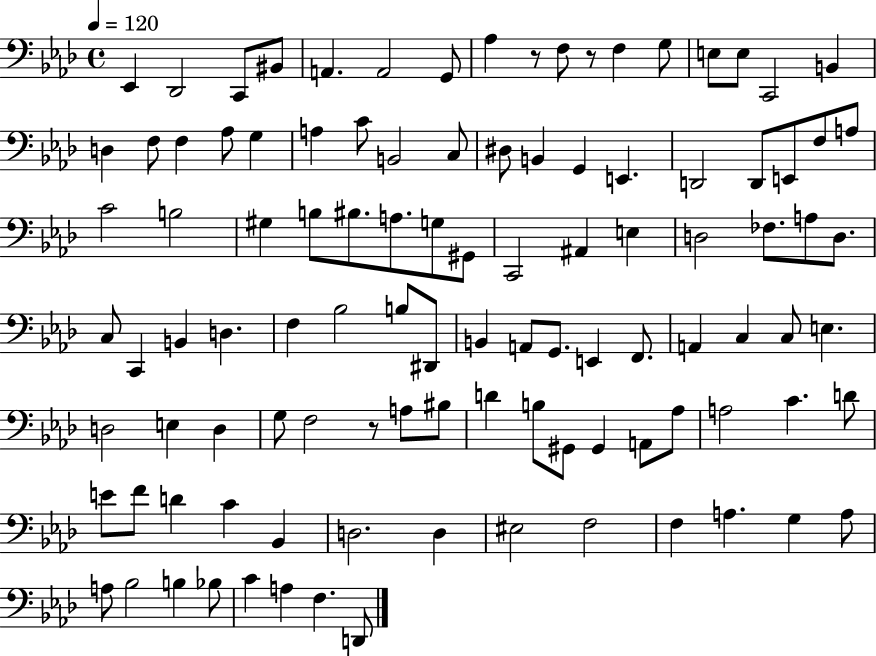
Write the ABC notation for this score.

X:1
T:
M:C
L:1/8
Q:1/4=120
K:Ab clef=bass
E,,2 D,,4 C,, ^B,, | =A,,3 =A,,4 G,, | A,2 z F, z F,2 G, | =E, =E, C,,4 =B,,2 |
=D,2 F, F,2 A, G,2 | =A,2 C =B,,4 C, | ^D, =B,,2 G,,2 =E,,3 | =D,,4 =D,, =E,, F, =A, |
C4 =B,4 | ^G,2 =B, ^B,3/2 =A,3/2 =G, ^G,, | C,,4 ^A,,2 =E,2 | =D,4 _F,3/2 =A, =D,3/2 |
C, C,,2 =B,,2 =D,3 | F,2 B,4 =B, ^D,, | =B,,2 =A,, G,,3/2 =E,,2 F,,3/2 | =A,,2 C,2 C, =E,3 |
=D,4 =E,2 =D,2 | G, F,4 z =A, ^B, | =D2 =B, ^G,, ^G,,2 =A,, _A, | =A,4 C3 =D |
=E F =D2 C2 B,,2 | =D,6 =D,2 | ^E,4 F,4 | F,2 =A,3 G,2 =A, |
=A, B,4 =B,2 _B, | C2 =A,2 F,3 =D,, |]